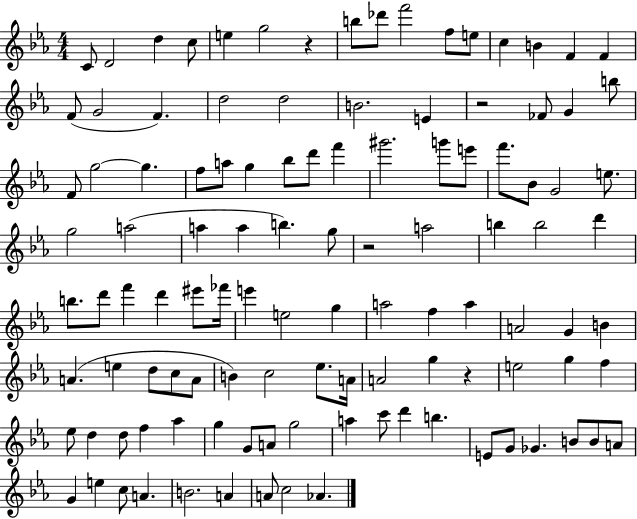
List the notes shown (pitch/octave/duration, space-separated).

C4/e D4/h D5/q C5/e E5/q G5/h R/q B5/e Db6/e F6/h F5/e E5/e C5/q B4/q F4/q F4/q F4/e G4/h F4/q. D5/h D5/h B4/h. E4/q R/h Fb4/e G4/q B5/e F4/e G5/h G5/q. F5/e A5/e G5/q Bb5/e D6/e F6/q G#6/h. G6/e E6/e F6/e. Bb4/e G4/h E5/e. G5/h A5/h A5/q A5/q B5/q. G5/e R/h A5/h B5/q B5/h D6/q B5/e. D6/e F6/q D6/q E#6/e Fb6/s E6/q E5/h G5/q A5/h F5/q A5/q A4/h G4/q B4/q A4/q. E5/q D5/e C5/e A4/e B4/q C5/h Eb5/e. A4/s A4/h G5/q R/q E5/h G5/q F5/q Eb5/e D5/q D5/e F5/q Ab5/q G5/q G4/e A4/e G5/h A5/q C6/e D6/q B5/q. E4/e G4/e Gb4/q. B4/e B4/e A4/e G4/q E5/q C5/e A4/q. B4/h. A4/q A4/e C5/h Ab4/q.